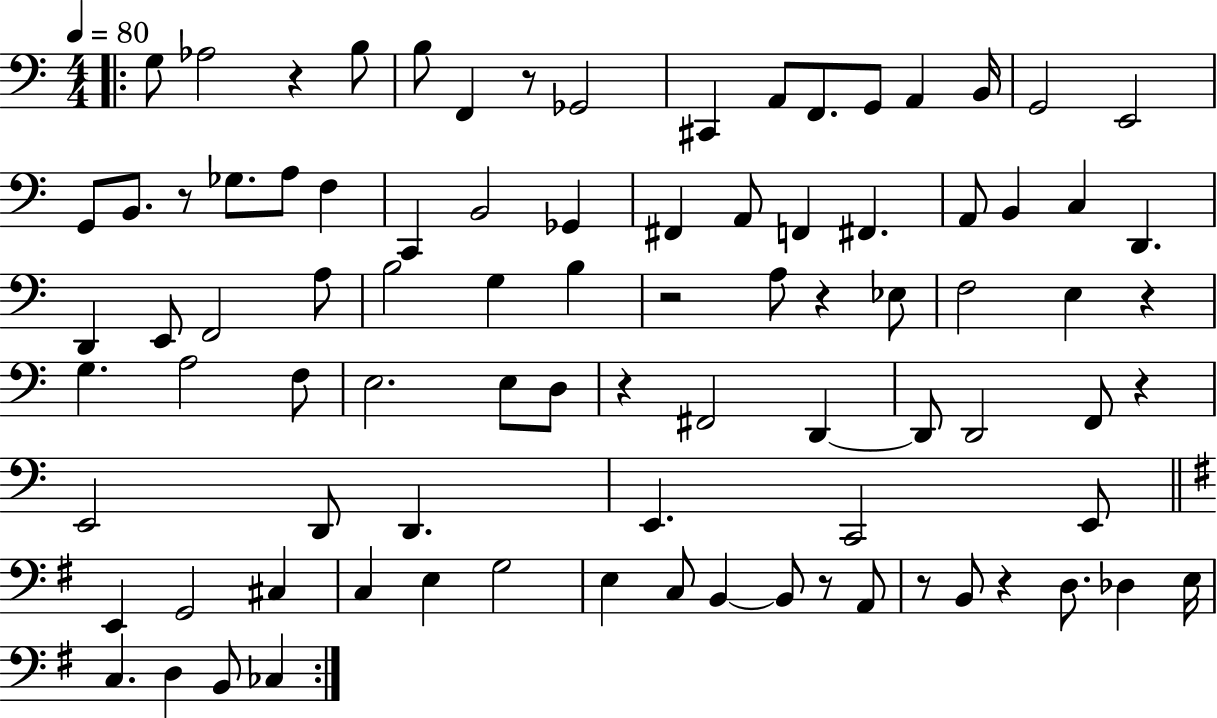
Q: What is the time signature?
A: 4/4